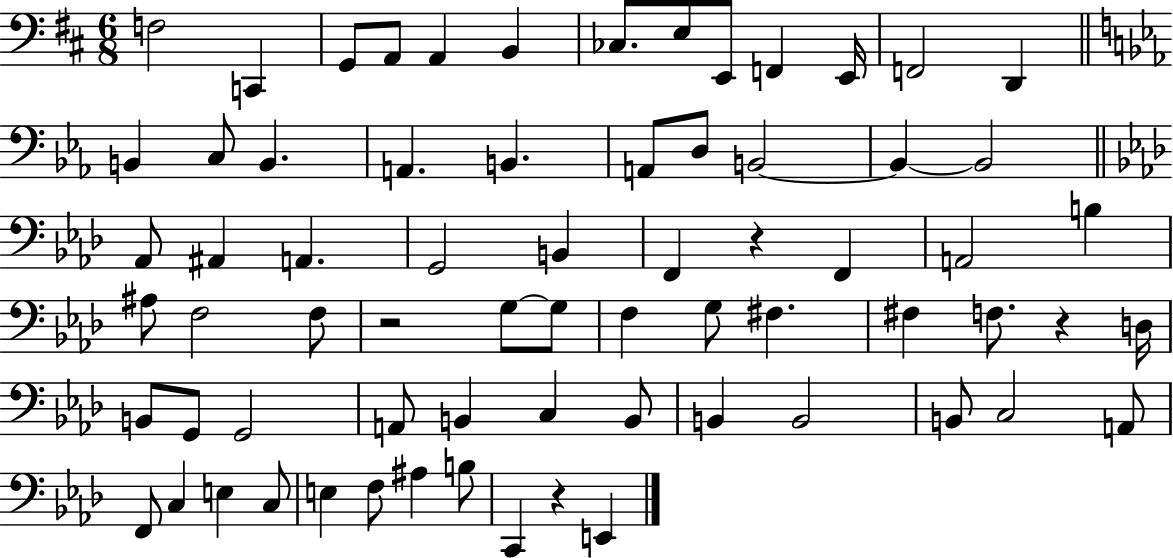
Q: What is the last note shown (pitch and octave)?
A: E2